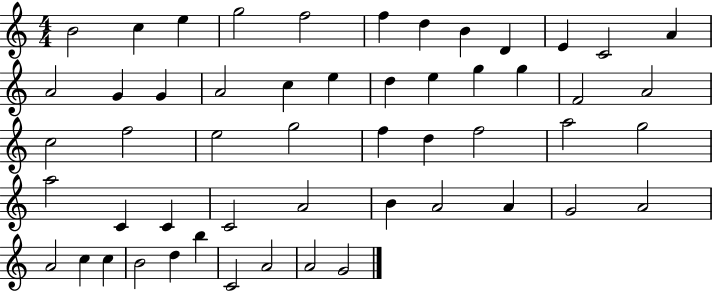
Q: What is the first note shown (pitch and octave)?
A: B4